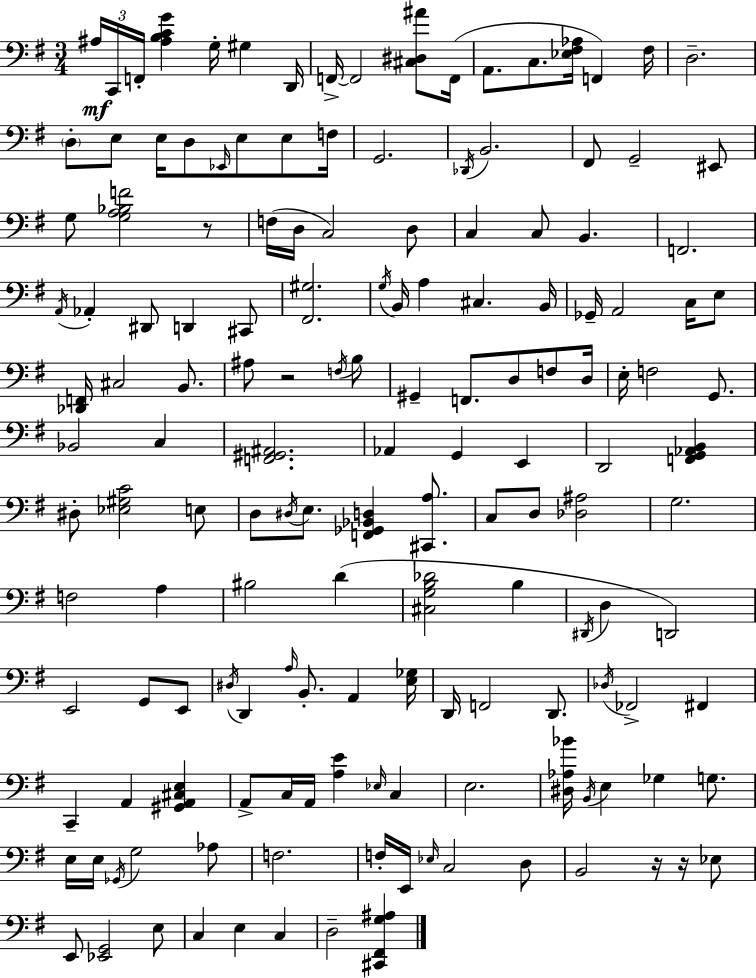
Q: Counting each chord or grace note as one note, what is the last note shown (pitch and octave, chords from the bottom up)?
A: [C#2,F#2,G3,A#3]